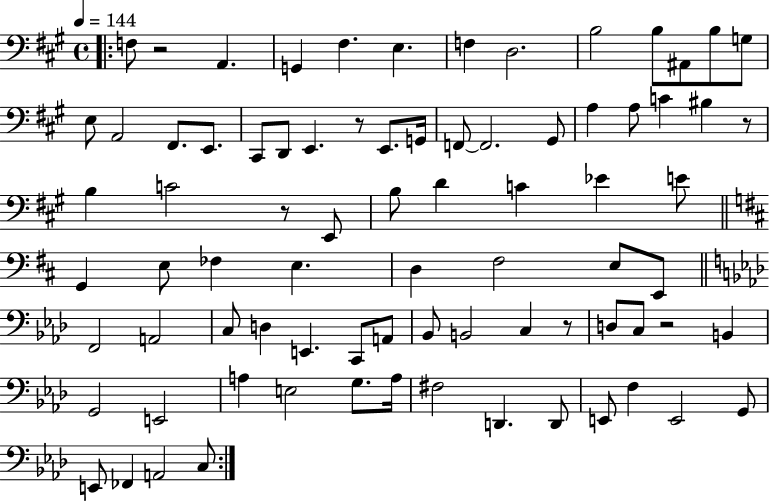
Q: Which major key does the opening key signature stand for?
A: A major